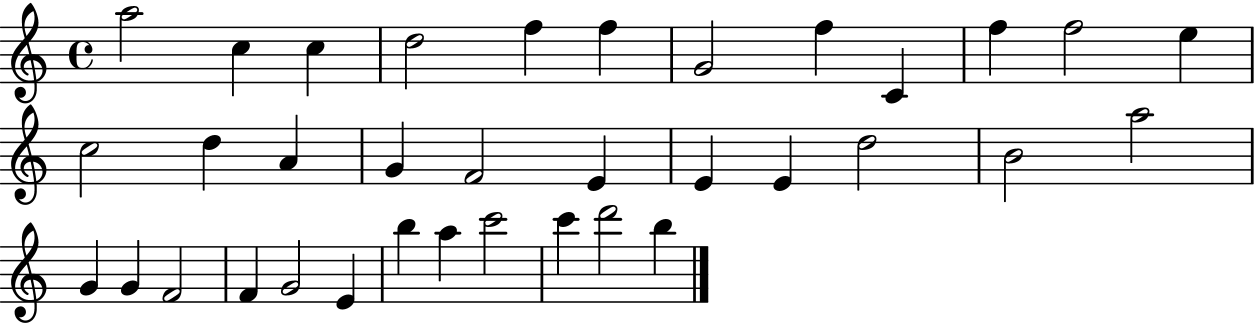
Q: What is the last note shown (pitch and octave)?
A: B5